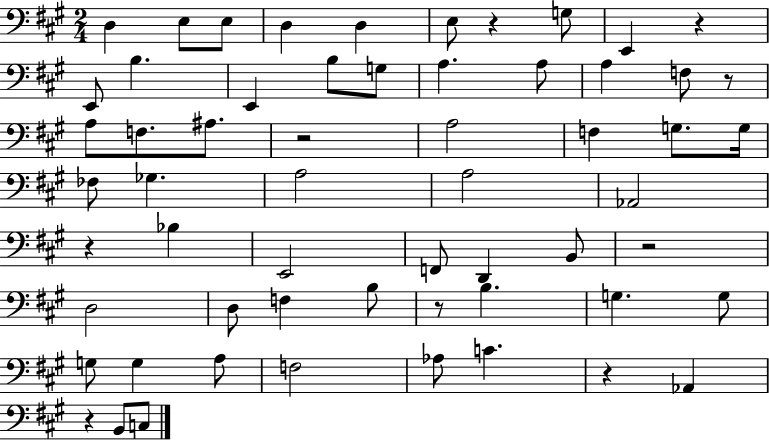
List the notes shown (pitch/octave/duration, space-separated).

D3/q E3/e E3/e D3/q D3/q E3/e R/q G3/e E2/q R/q E2/e B3/q. E2/q B3/e G3/e A3/q. A3/e A3/q F3/e R/e A3/e F3/e. A#3/e. R/h A3/h F3/q G3/e. G3/s Fb3/e Gb3/q. A3/h A3/h Ab2/h R/q Bb3/q E2/h F2/e D2/q B2/e R/h D3/h D3/e F3/q B3/e R/e B3/q. G3/q. G3/e G3/e G3/q A3/e F3/h Ab3/e C4/q. R/q Ab2/q R/q B2/e C3/e